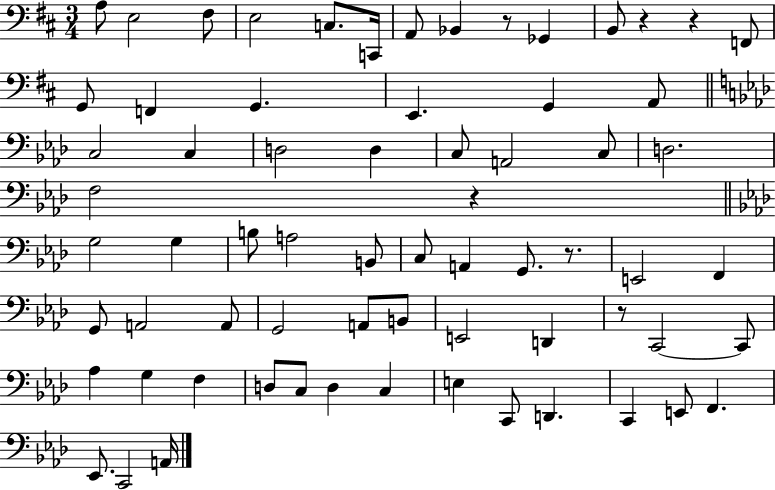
{
  \clef bass
  \numericTimeSignature
  \time 3/4
  \key d \major
  a8 e2 fis8 | e2 c8. c,16 | a,8 bes,4 r8 ges,4 | b,8 r4 r4 f,8 | \break g,8 f,4 g,4. | e,4. g,4 a,8 | \bar "||" \break \key aes \major c2 c4 | d2 d4 | c8 a,2 c8 | d2. | \break f2 r4 | \bar "||" \break \key f \minor g2 g4 | b8 a2 b,8 | c8 a,4 g,8. r8. | e,2 f,4 | \break g,8 a,2 a,8 | g,2 a,8 b,8 | e,2 d,4 | r8 c,2~ c,8 | \break aes4 g4 f4 | d8 c8 d4 c4 | e4 c,8 d,4. | c,4 e,8 f,4. | \break ees,8. c,2 a,16 | \bar "|."
}